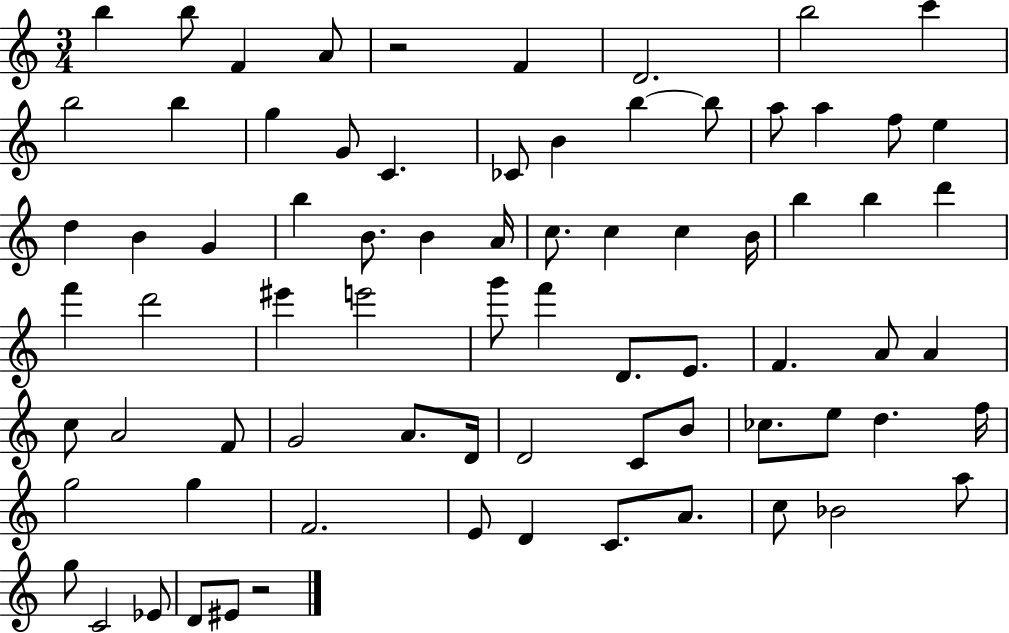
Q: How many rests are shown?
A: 2